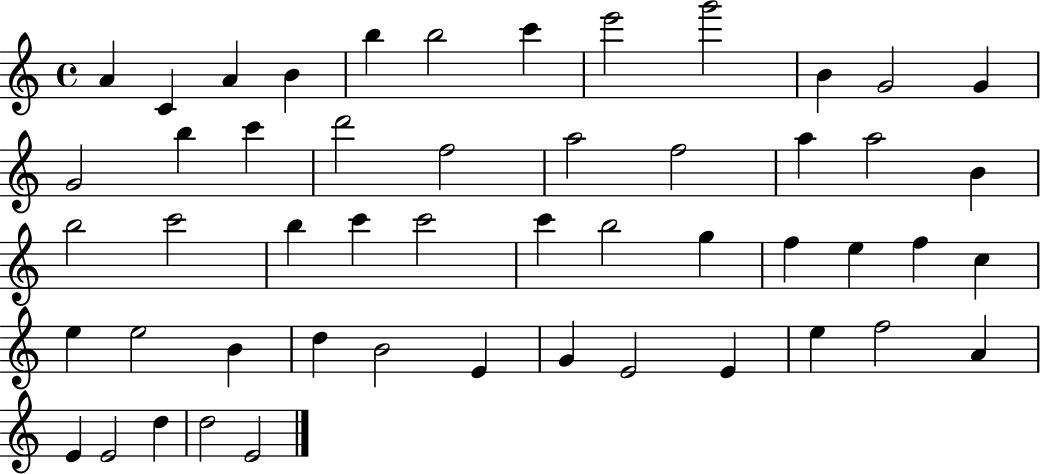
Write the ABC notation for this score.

X:1
T:
M:C
L:1/8
K:C
A2 C2 A2 B2 | b2 b4 c'2 | e'4 g'4 | B2 G4 G2 |
G4 b2 c'2 | d'4 f4 | a4 f4 | a2 a4 B2 |
b4 c'4 | b2 c'2 c'4 | c'2 b4 g2 | f2 e2 f2 c2 |
e2 e4 B2 | d2 B4 E2 | G2 E4 E2 | e2 f4 A2 |
E2 E4 d2 | d4 E4 |]